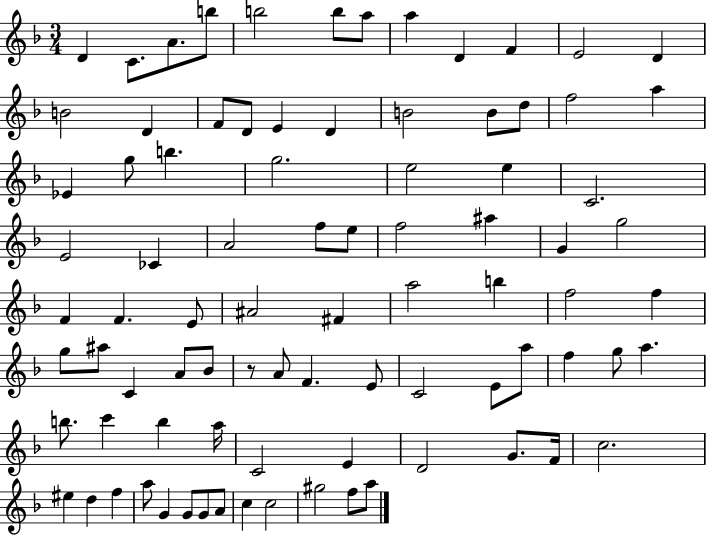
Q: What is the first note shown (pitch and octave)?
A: D4